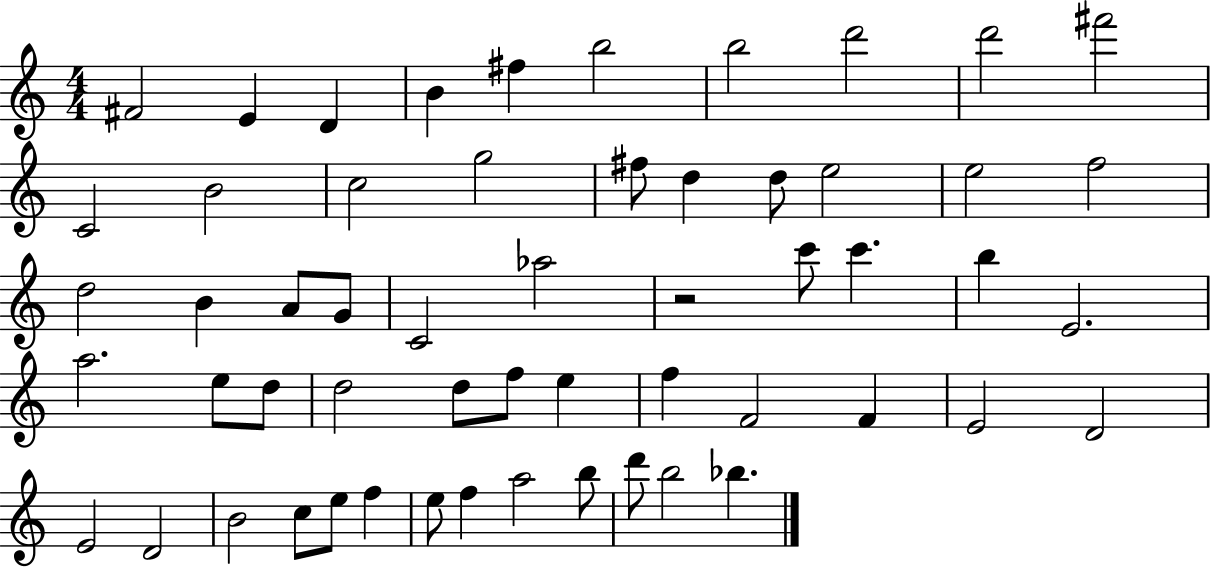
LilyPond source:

{
  \clef treble
  \numericTimeSignature
  \time 4/4
  \key c \major
  fis'2 e'4 d'4 | b'4 fis''4 b''2 | b''2 d'''2 | d'''2 fis'''2 | \break c'2 b'2 | c''2 g''2 | fis''8 d''4 d''8 e''2 | e''2 f''2 | \break d''2 b'4 a'8 g'8 | c'2 aes''2 | r2 c'''8 c'''4. | b''4 e'2. | \break a''2. e''8 d''8 | d''2 d''8 f''8 e''4 | f''4 f'2 f'4 | e'2 d'2 | \break e'2 d'2 | b'2 c''8 e''8 f''4 | e''8 f''4 a''2 b''8 | d'''8 b''2 bes''4. | \break \bar "|."
}